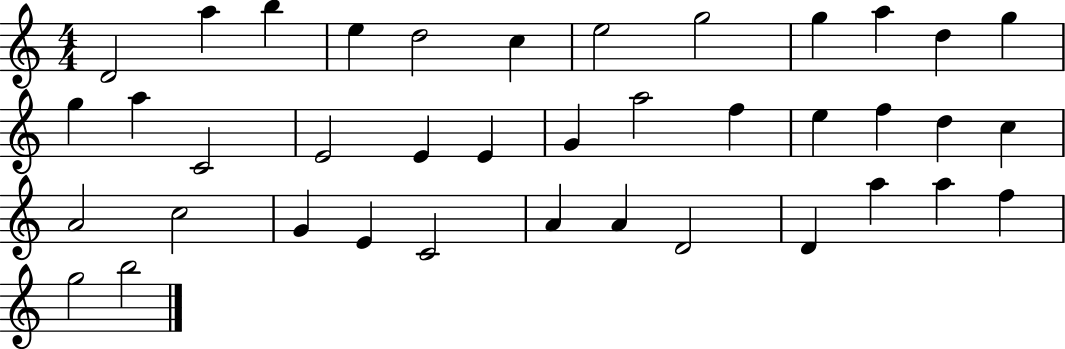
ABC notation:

X:1
T:
M:4/4
L:1/8
K:C
D4 a2 b2 | e2 d4 c2 | e4 g4 | g2 a2 d2 g2 |
g2 a2 C4 | E4 E2 E2 | G2 a4 f2 | e2 f2 d2 c2 |
A4 c4 | G2 E2 C4 | A2 A2 D4 | D2 a2 a2 f2 |
g4 b4 |]